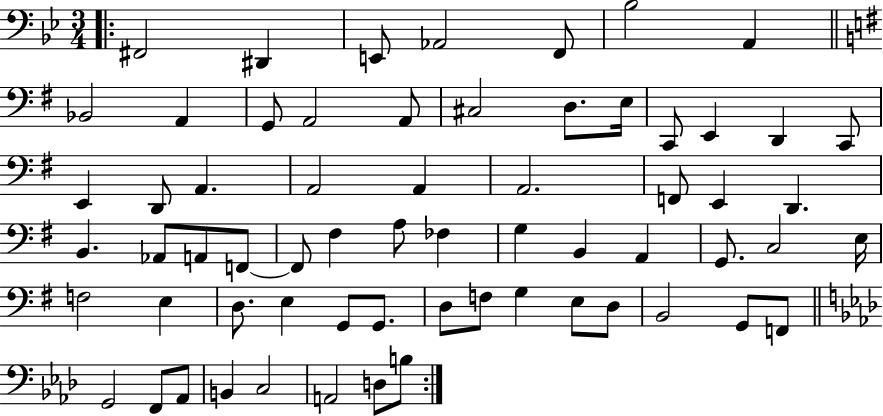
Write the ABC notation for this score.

X:1
T:
M:3/4
L:1/8
K:Bb clef=bass
|: ^F,,4 ^D,,2 | =E,, _A,,4 F,, | B,4 A,,2 ||
K:G clef=bass
_B,,4 A,,2 | G,, A,,4 A,, | ^C,4 D,3/2 E,/2 | C,, E,,2 D,,2 C,, |
E,,2 D,, A,,3 | A,,4 A,,2 | A,,6 | =F,, E,,2 D,,3 |
B,,3 _A,, =A,, =F,,- | =F,, ^F,2 A, _F,2 | G,2 B,,2 A,,2 | G,,3/2 C,4 E,/2 |
=F,4 E,2 | D,3/2 E,2 G,, G,,3/2 | D, =F, G,2 E, D, | B,,4 G,, =F,, ||
K:Ab clef=bass
G,,4 F,, A,, | =B,,2 C,4 | =A,,4 =D, =B, :|